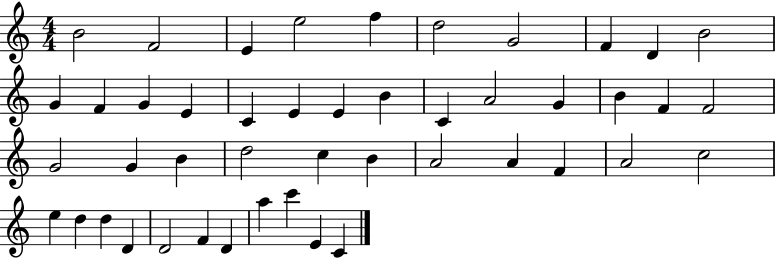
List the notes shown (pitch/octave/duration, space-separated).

B4/h F4/h E4/q E5/h F5/q D5/h G4/h F4/q D4/q B4/h G4/q F4/q G4/q E4/q C4/q E4/q E4/q B4/q C4/q A4/h G4/q B4/q F4/q F4/h G4/h G4/q B4/q D5/h C5/q B4/q A4/h A4/q F4/q A4/h C5/h E5/q D5/q D5/q D4/q D4/h F4/q D4/q A5/q C6/q E4/q C4/q